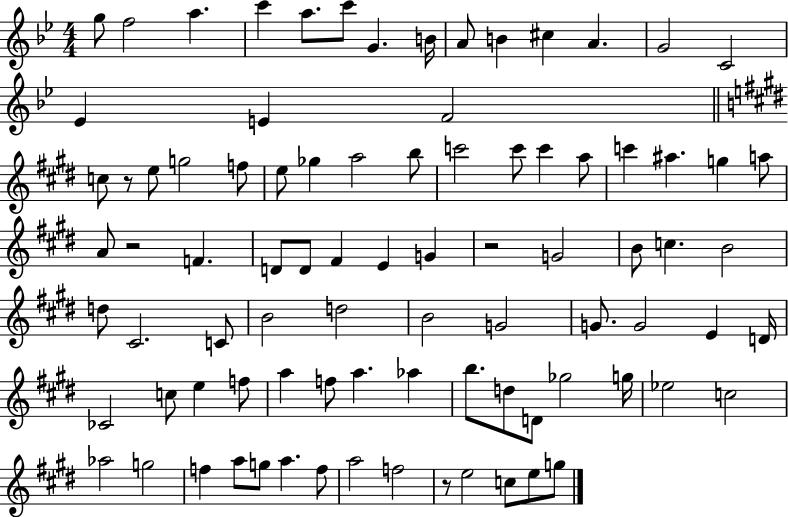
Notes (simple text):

G5/e F5/h A5/q. C6/q A5/e. C6/e G4/q. B4/s A4/e B4/q C#5/q A4/q. G4/h C4/h Eb4/q E4/q F4/h C5/e R/e E5/e G5/h F5/e E5/e Gb5/q A5/h B5/e C6/h C6/e C6/q A5/e C6/q A#5/q. G5/q A5/e A4/e R/h F4/q. D4/e D4/e F#4/q E4/q G4/q R/h G4/h B4/e C5/q. B4/h D5/e C#4/h. C4/e B4/h D5/h B4/h G4/h G4/e. G4/h E4/q D4/s Cb4/h C5/e E5/q F5/e A5/q F5/e A5/q. Ab5/q B5/e. D5/e D4/e Gb5/h G5/s Eb5/h C5/h Ab5/h G5/h F5/q A5/e G5/e A5/q. F5/e A5/h F5/h R/e E5/h C5/e E5/e G5/e